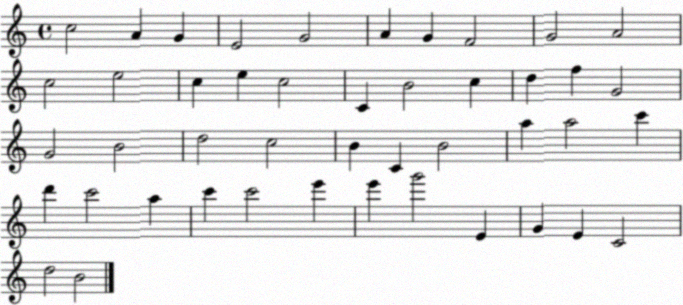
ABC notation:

X:1
T:
M:C
L:1/8
K:C
c4 A2 G2 | E4 G4 | A2 G2 F4 | G4 A4 |
c4 e4 | c2 e2 c4 | C2 B4 c2 | d2 f2 G4 |
G4 B4 | d4 c4 | B2 C2 B4 | a2 a4 c'2 |
d'2 c'4 a2 | c'2 c'4 e'2 | e'2 g'4 E2 | G2 E2 C4 |
d4 B4 |]